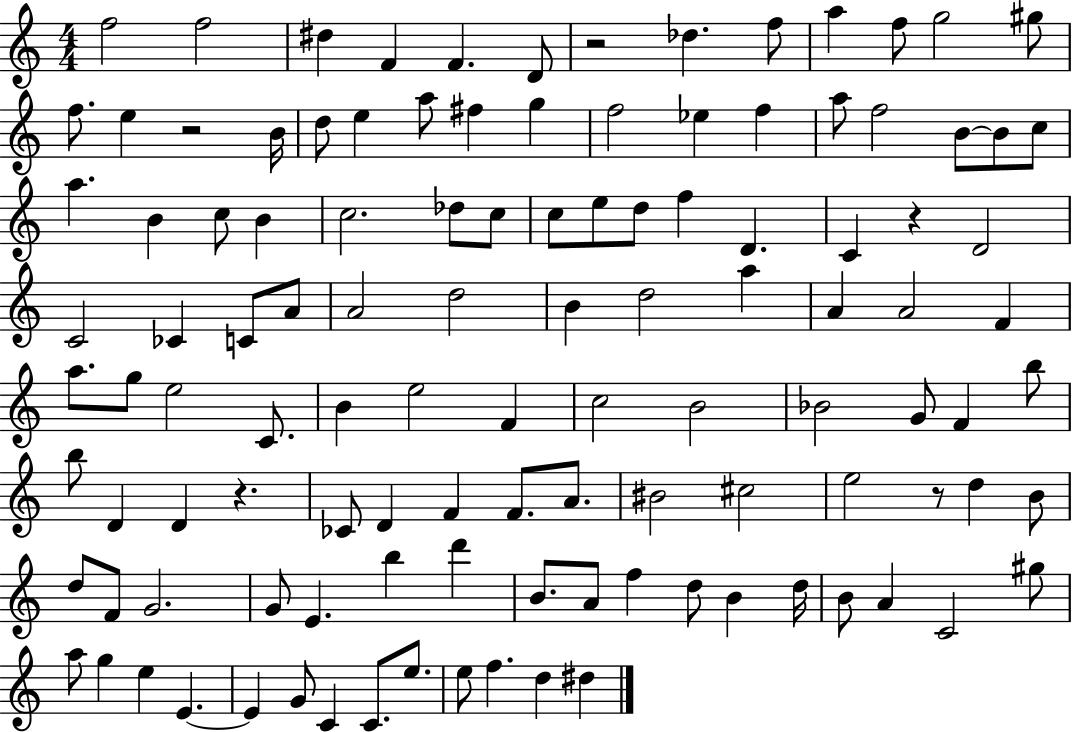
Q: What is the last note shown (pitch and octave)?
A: D#5